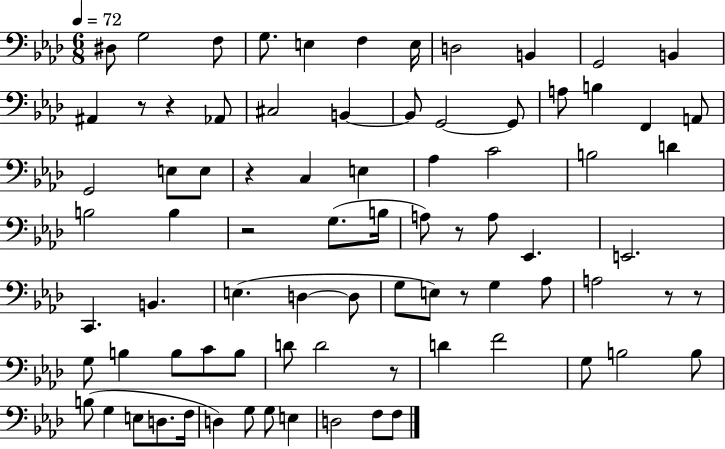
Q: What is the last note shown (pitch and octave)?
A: F3